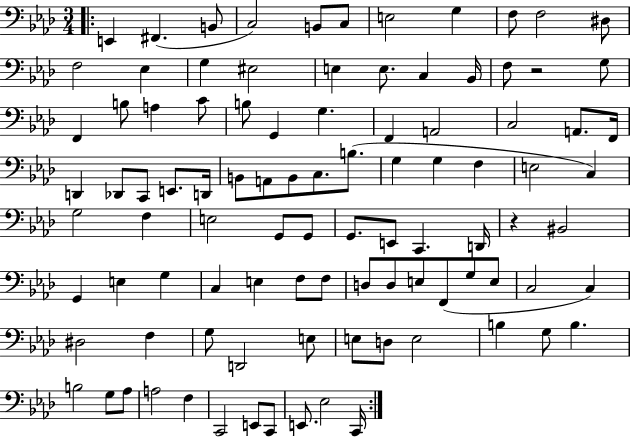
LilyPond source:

{
  \clef bass
  \numericTimeSignature
  \time 3/4
  \key aes \major
  \repeat volta 2 { \bar ".|:" e,4 fis,4.( b,8 | c2) b,8 c8 | e2 g4 | f8 f2 dis8 | \break f2 ees4 | g4 eis2 | e4 e8. c4 bes,16 | f8 r2 g8 | \break f,4 b8 a4 c'8 | b8 g,4 g4. | f,4 a,2 | c2 a,8. f,16 | \break d,4 des,8 c,8 e,8. d,16 | b,8 a,8 b,8 c8. b8.( | g4 g4 f4 | e2 c4) | \break g2 f4 | e2 g,8 g,8 | g,8. e,8 c,4. d,16 | r4 bis,2 | \break g,4 e4 g4 | c4 e4 f8 f8 | d8 d8 e8 f,8( g8 e8 | c2 c4) | \break dis2 f4 | g8 d,2 e8 | e8 d8 e2 | b4 g8 b4. | \break b2 g8 aes8 | a2 f4 | c,2 e,8 c,8 | e,8. ees2 c,16 | \break }
}